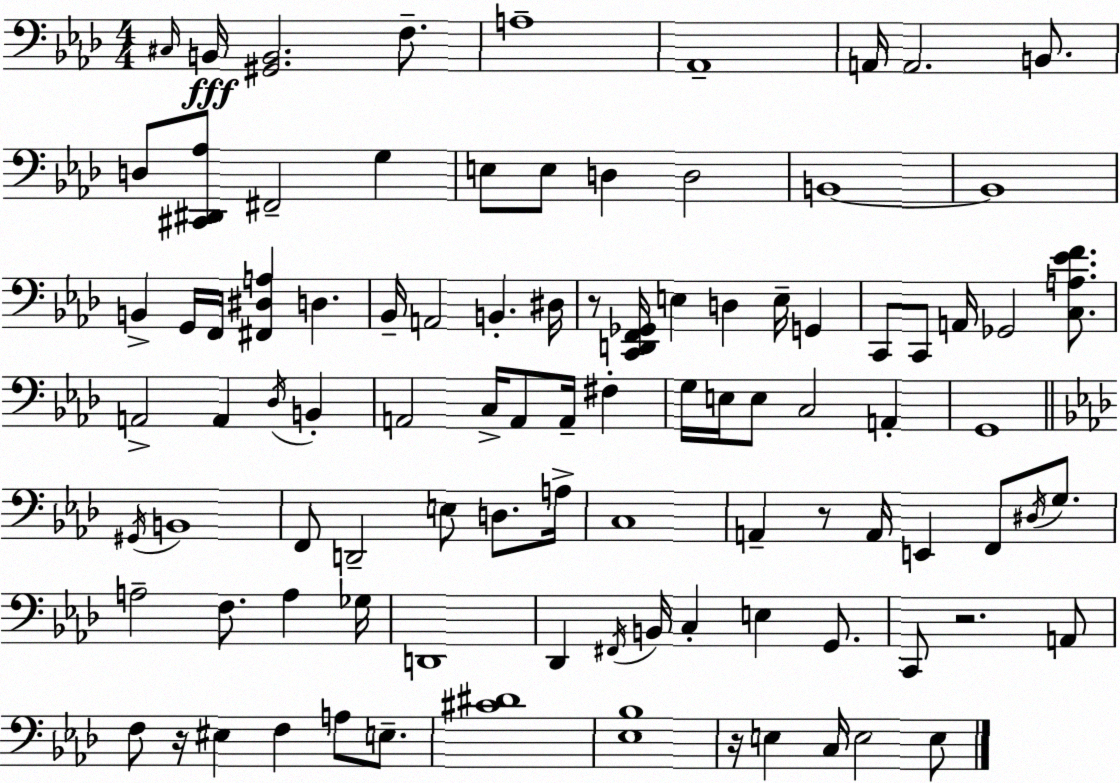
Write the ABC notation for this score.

X:1
T:
M:4/4
L:1/8
K:Fm clef=bass
{^C,/2} !fff!=B,,/2 [^G,,=B,,]6 !tenuto!F,3/2 | !tenuto!=A,8 | !tenuto!A,,8 | =A,,/2 =A,,6 =B,,3/2 |
=D, [^C,,^D,,A,] !tenuto!^F,,4 G,2 | =E, =E, =D,2 =D,4 | =B,,8- | =B,,8 |
!accent!=B,,2 G,,/2 F,,/2 [^F,,^D,=A,]2 =D,3 | !tenuto!B,,/2 =A,,4 .=B,,3 ^D,/2 | z [C,,=D,,F,,_G,,]/2 =E,2 =D,2 !tenuto!=E,/2 =G,,2 | C,, C,, =A,,/2 _G,,4 [C,=A,EF]3/2 |
!accent!=A,,4 =A,,2 {/D,/2} .=B,,2 | =A,,4 !accent!C,/2 =A,, !tenuto!=A,,/2 .^F,2 | G,/2 =E,/2 =E, C,4 .=A,,2 | G,,8 ||
K:Ab clef=bass
{/^G,,/2} =B,,8 | F,, !tenuto!=D,,4 =E, =D,3/2 !accent!=A,/2 | C,8 | !tenuto!=A,,2 z =A,,/2 =E,,2 F,, {/^D,/2} G,3/2 |
!tenuto!=A,4 F,3/2 =A,2 _G,/2 | =D,,8 | D,,2 {/^F,,/2} =B,,/2 .C,2 =E,2 G,,3/2 | C,, z6 =A,, |
F, z/2 ^E,2 F,2 =A, !tenuto!=E,3/2 | [^C^D]8 | [E,B,]8 | z/2 =E,2 C,/2 =E,4 =E, |]